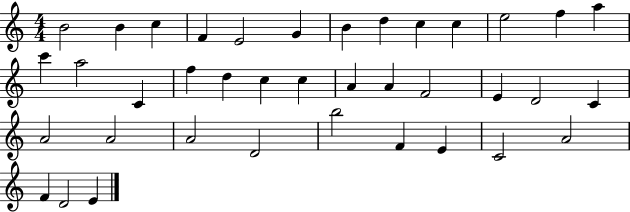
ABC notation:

X:1
T:
M:4/4
L:1/8
K:C
B4 B2 c2 | F2 E4 G2 | B2 d2 c2 c2 | e4 f2 a2 |
c'2 a4 C2 | f2 d2 c2 c2 | A2 A2 F4 | E2 D4 C2 |
A4 A4 | A4 D4 | b4 F2 E2 | C4 A4 |
F2 D4 E2 |]